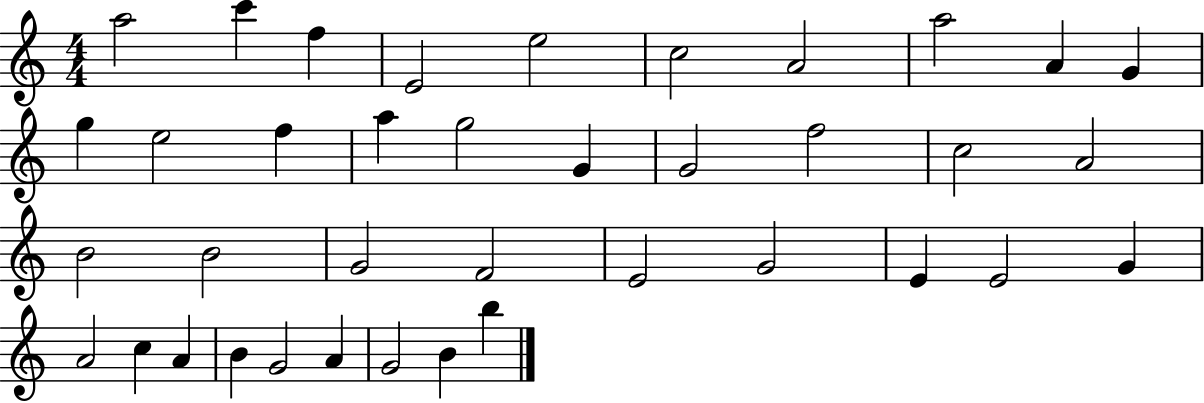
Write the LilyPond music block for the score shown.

{
  \clef treble
  \numericTimeSignature
  \time 4/4
  \key c \major
  a''2 c'''4 f''4 | e'2 e''2 | c''2 a'2 | a''2 a'4 g'4 | \break g''4 e''2 f''4 | a''4 g''2 g'4 | g'2 f''2 | c''2 a'2 | \break b'2 b'2 | g'2 f'2 | e'2 g'2 | e'4 e'2 g'4 | \break a'2 c''4 a'4 | b'4 g'2 a'4 | g'2 b'4 b''4 | \bar "|."
}